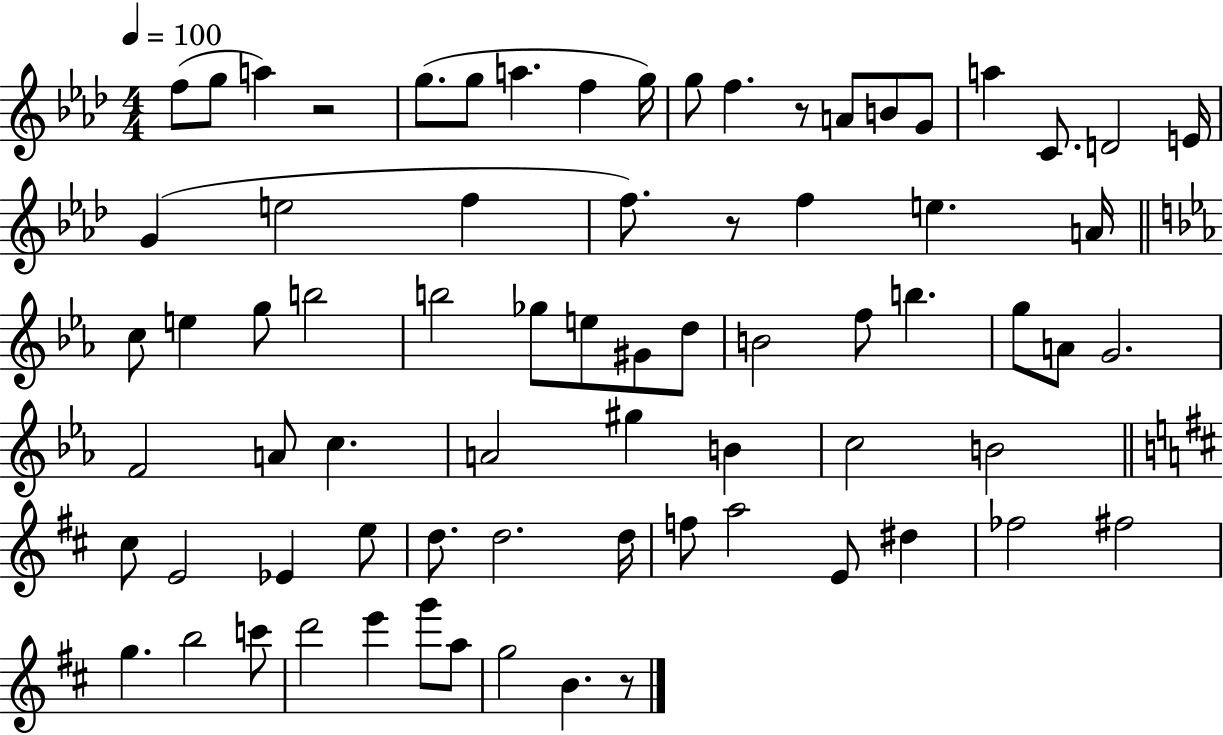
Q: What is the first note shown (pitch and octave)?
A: F5